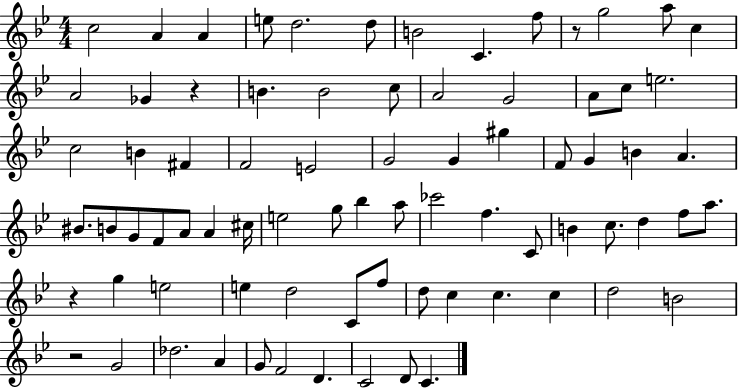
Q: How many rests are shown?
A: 4